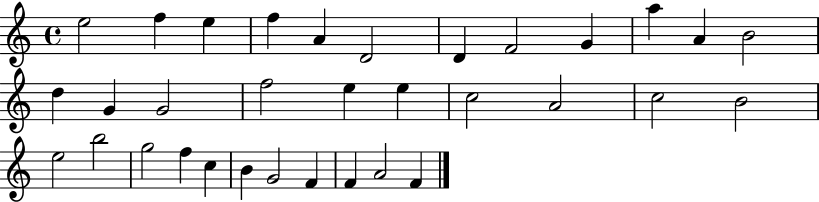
X:1
T:
M:C
L:1/8
K:C
e4 f2 e2 | f2 A2 D4 | D2 F4 G2 | a2 A2 B4 |
d2 G2 G4 | f4 e2 e2 | c4 A4 | c4 B4 |
e4 b4 | g4 f2 c2 | B2 G4 F2 | F2 A4 F2 |]